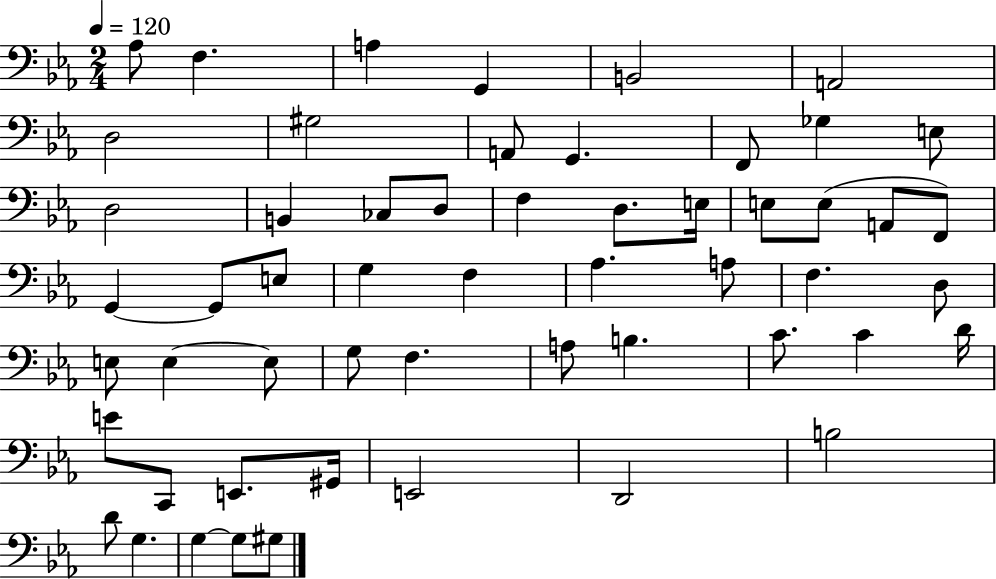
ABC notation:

X:1
T:
M:2/4
L:1/8
Q:1/4=120
K:Eb clef=bass
A, F,3 | =A,2 G,,2 | =B,,4 | =A,,4 |
D,4 | ^G,4 | =A,, G,,3 | F,, _G,2 =E, |
D,4 | =B,,2 _C, D, | F,2 D,3/2 =E,/2 | =E, (=E, =A,, F,,) |
G,,2- G,, =E, | G,2 F,2 | A,3 =A, | F,3 D, |
=E, =E,2- =E, | G, F,3 | =A, =B,3 | C3/2 C2 D/2 |
=E C,, =E,,3/2 ^G,,/2 | =E,,4 | D,,4 | =B,4 |
D G,3 | G,2- G, ^G, |]